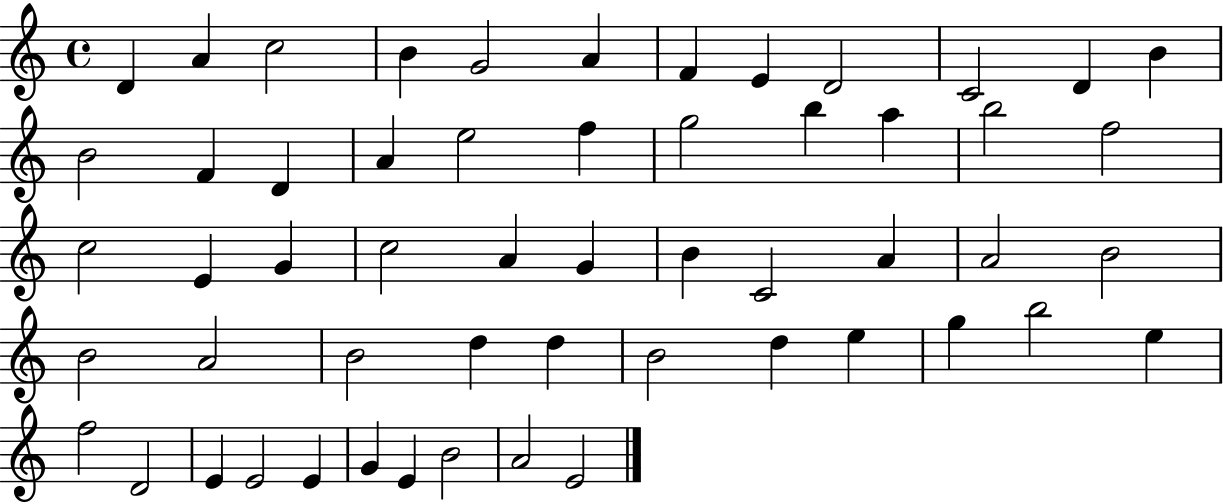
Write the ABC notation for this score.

X:1
T:
M:C
L:1/8
K:C
D2 A2 c4 | B2 G4 A2 | F2 E2 D4 | C4 D2 B2 |
B4 F2 D2 | A2 e4 f2 | g4 b2 a2 | b4 f4 |
c4 E2 G2 | c4 A2 G2 | B2 C4 A2 | A4 B4 |
B4 A4 | B4 d2 d2 | B4 d2 e2 | g2 b4 e2 |
f4 D4 | E2 E4 E2 | G2 E2 B4 | A4 E4 |]